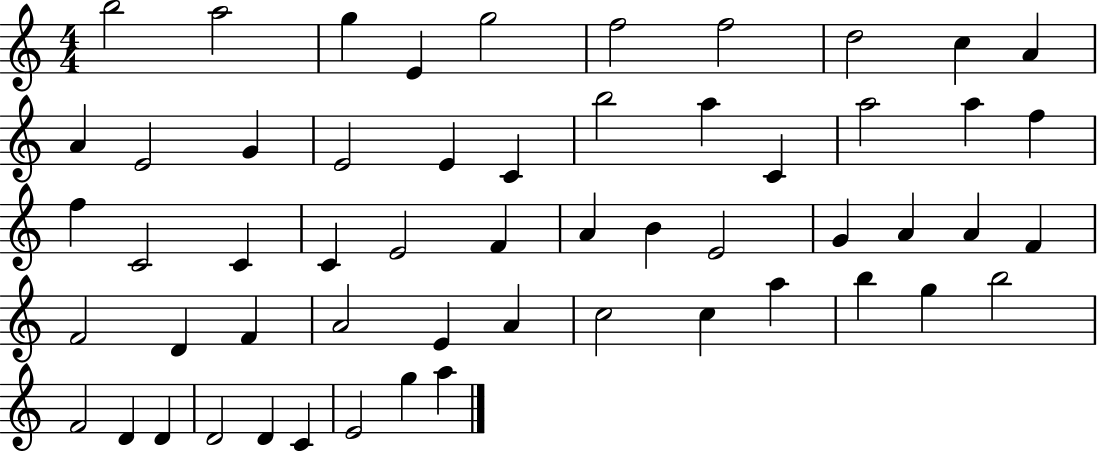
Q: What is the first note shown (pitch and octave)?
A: B5